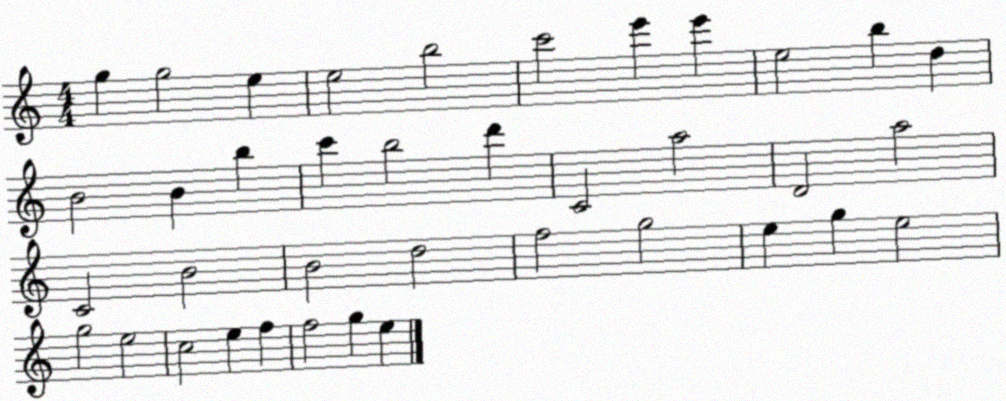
X:1
T:
M:4/4
L:1/8
K:C
g2 g4 e2 | e4 b4 | c'4 e'2 e'2 | e4 b2 d2 |
B4 B2 b2 | c'2 b4 d'2 | C4 a4 | D4 a4 |
C4 B4 | B4 d4 | f4 g4 | e2 g2 e4 |
g4 e4 | c4 e2 f2 | f4 g2 e2 |]